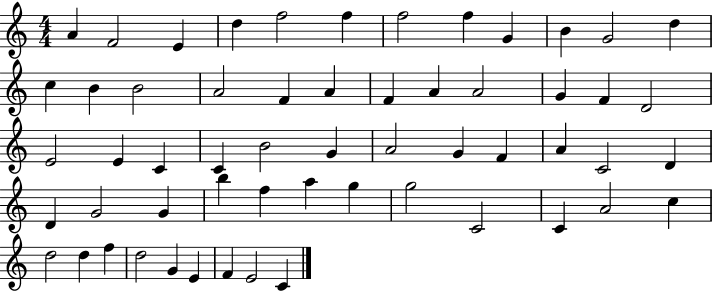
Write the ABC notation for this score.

X:1
T:
M:4/4
L:1/8
K:C
A2 F4 E2 | d2 f4 f2 | f4 f2 G2 | B2 G4 d2 |
c2 B2 B4 | A4 F2 A2 | F2 A2 A4 | G2 F2 D4 |
E4 E2 C2 | C2 B4 G2 | A4 G2 F2 | A2 C4 D2 |
D2 G4 G2 | b2 f2 a2 g2 | g4 C4 | C2 A4 c2 |
d4 d2 f2 | d4 G2 E2 | F2 E4 C2 |]